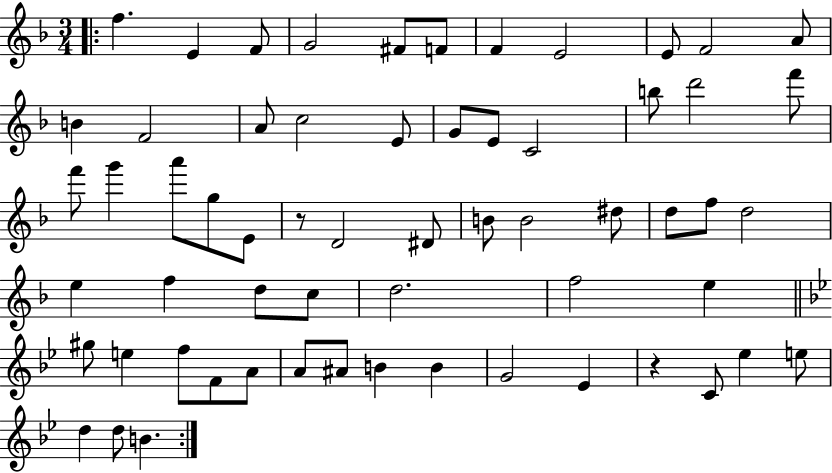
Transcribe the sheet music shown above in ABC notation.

X:1
T:
M:3/4
L:1/8
K:F
|: f3 E2 F | G4 ^F =F | F2 E4 | E F4 A |
=B2 F4 | A c4 E | G E C4 | =b d'4 f' |
f' g'2 a' g E | z D4 ^D | =B =B4 ^d | d f d4 |
e2 f2 d c | d6 | f4 e2 ||
K:Bb
^g =e2 f F A | A ^A =B2 =B2 | G4 E2 | z2 C e2 =e |
d2 d =B3 :|